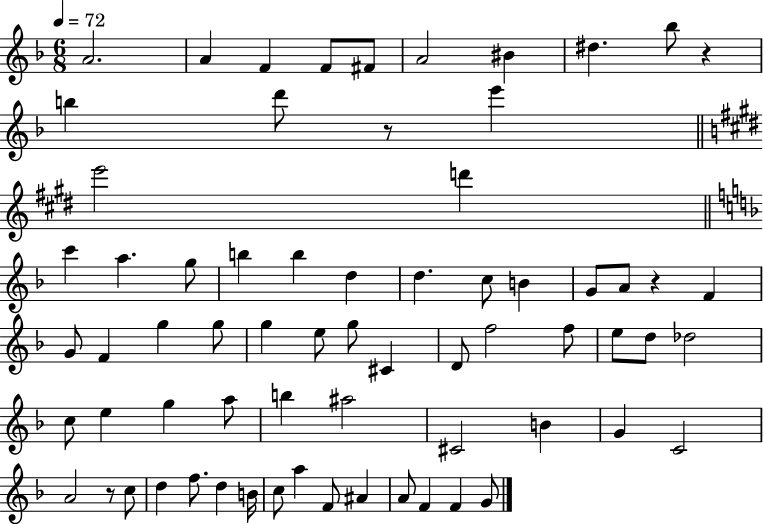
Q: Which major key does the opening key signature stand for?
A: F major